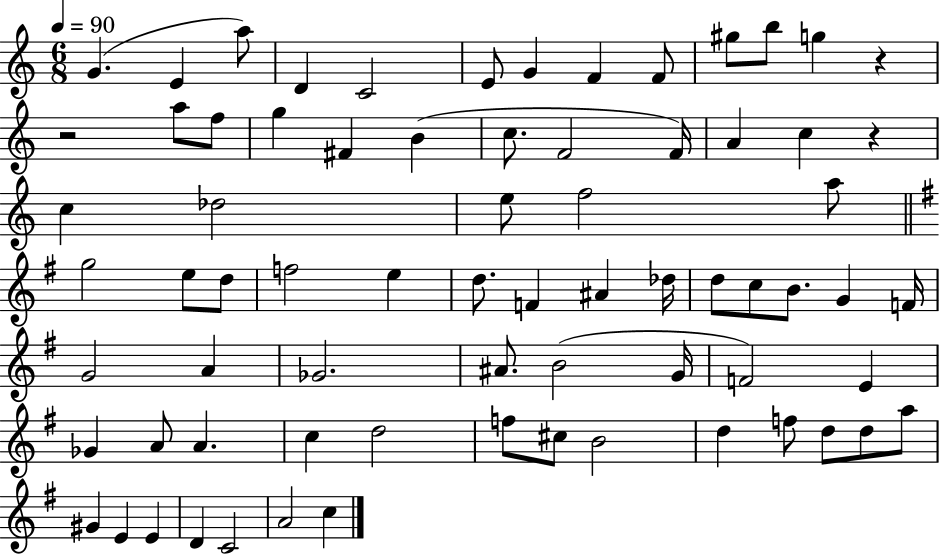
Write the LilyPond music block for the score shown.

{
  \clef treble
  \numericTimeSignature
  \time 6/8
  \key c \major
  \tempo 4 = 90
  g'4.( e'4 a''8) | d'4 c'2 | e'8 g'4 f'4 f'8 | gis''8 b''8 g''4 r4 | \break r2 a''8 f''8 | g''4 fis'4 b'4( | c''8. f'2 f'16) | a'4 c''4 r4 | \break c''4 des''2 | e''8 f''2 a''8 | \bar "||" \break \key g \major g''2 e''8 d''8 | f''2 e''4 | d''8. f'4 ais'4 des''16 | d''8 c''8 b'8. g'4 f'16 | \break g'2 a'4 | ges'2. | ais'8. b'2( g'16 | f'2) e'4 | \break ges'4 a'8 a'4. | c''4 d''2 | f''8 cis''8 b'2 | d''4 f''8 d''8 d''8 a''8 | \break gis'4 e'4 e'4 | d'4 c'2 | a'2 c''4 | \bar "|."
}